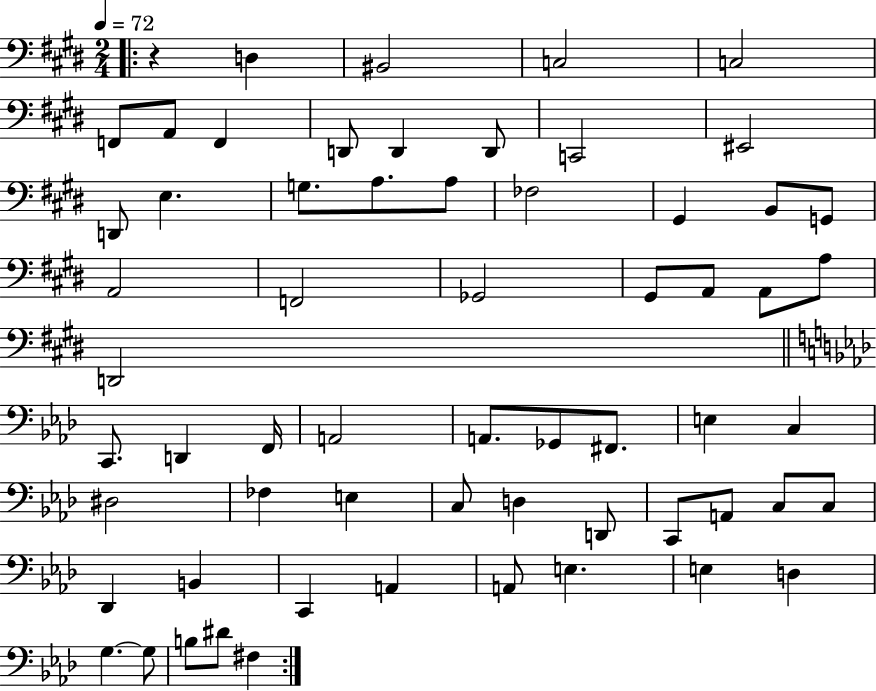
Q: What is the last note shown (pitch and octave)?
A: F#3